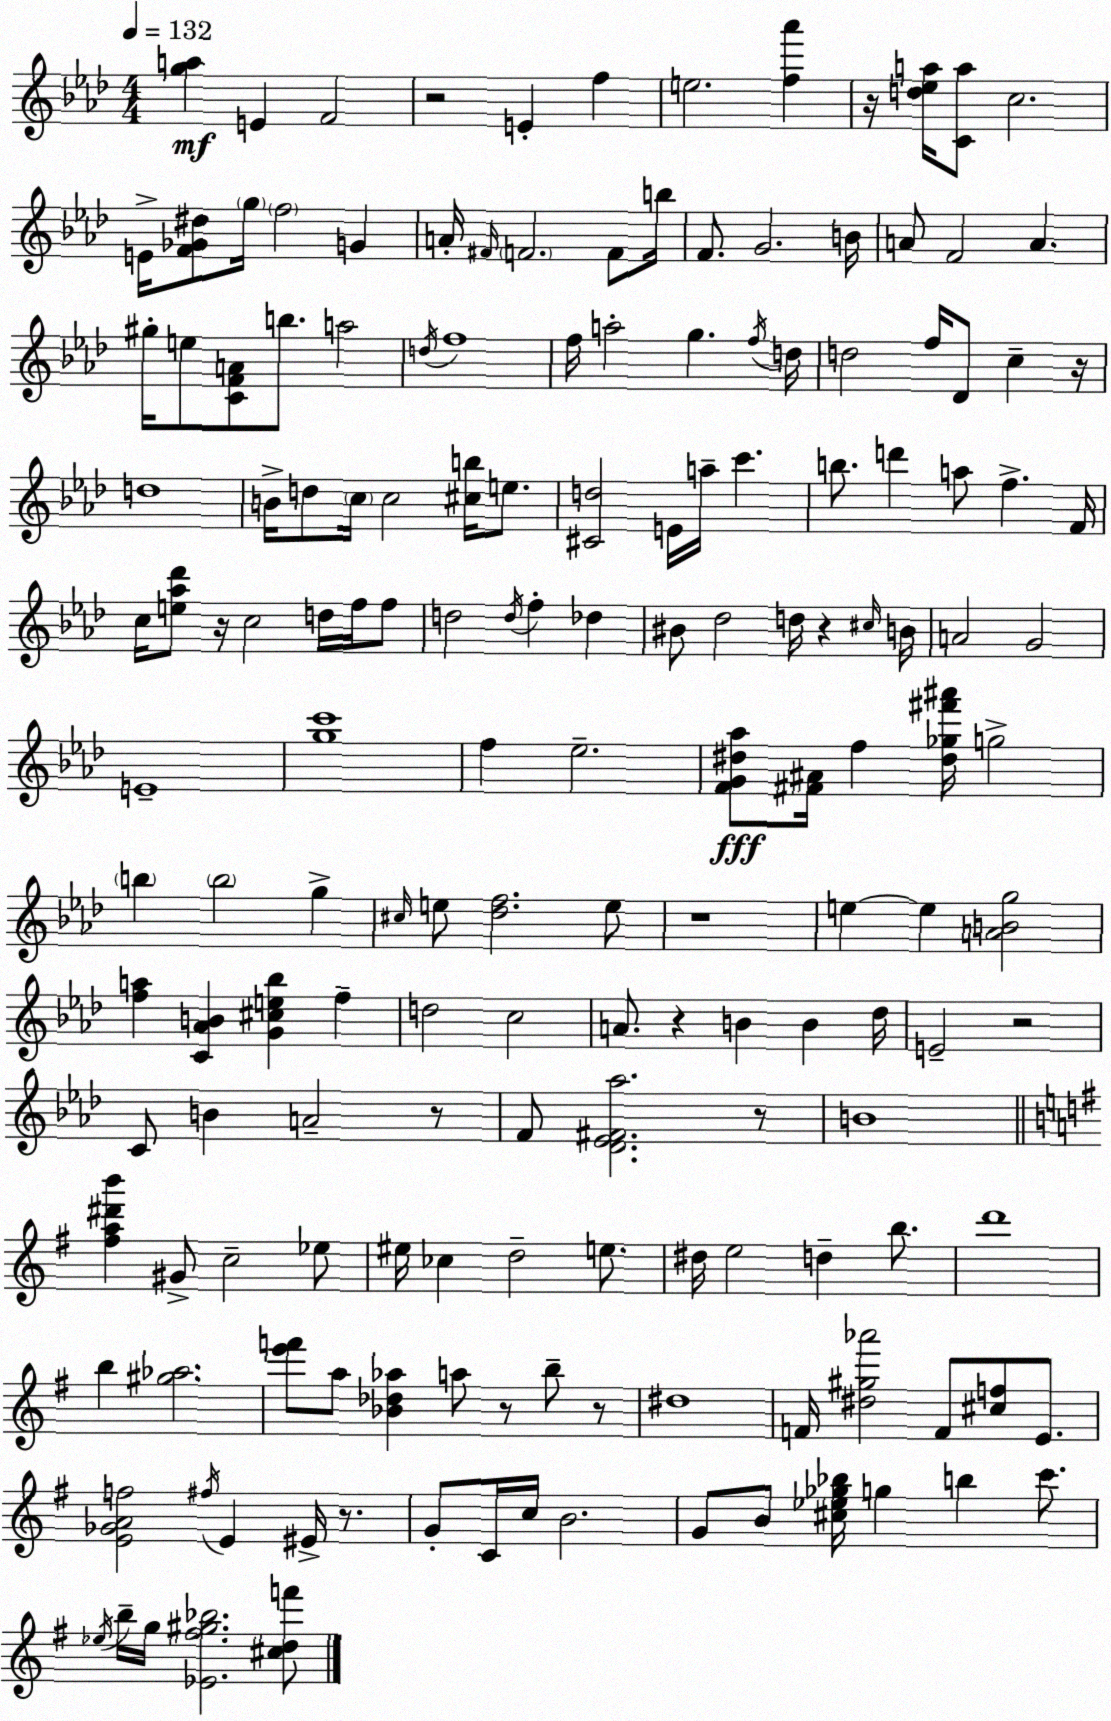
X:1
T:
M:4/4
L:1/8
Q:1/4=132
K:Fm
!mf![g=a]2 =E2 F4 | z4 .=E2 f2 | =e6 [fa']2 | z/2 [=de=a]/2 [C=a] c6 |
!accent!=E/2 [F_G^d] =g/2 f4 =G2 | .=A/2 {^F/2} =F6 =F =b/2 | F3/2 G6 =B/2 | =A F4 =A3 |
.^g/2 =e [CF=A] =b3/2 =a4 | {/=d/2} f8 | f/2 .=a4 g3 {/f/2} =d/2 | =d4 f/2 _D !tenuto!c2 z/2 |
=d8 | !accent!=B/2 =d c/2 c4 [^c=b]/2 =e3/2 | [^C=d]4 =E/2 !tenuto!=a/2 =c'3 | =b3/2 =d'2 =a !accent!f3 F/2 |
c/2 [=ead'] z/2 c4 =d/2 f/2 f | =d4 {/=d/2} .f2 _d2 | ^B d4 =d/2 z2 {^c/2} =B/2 | =A4 G4 |
!tenuto!=E8 | [gc']8 | f2 !tenuto!e6 | !fff![FG^da] [^F^A]/2 =f2 [^d_g^f'^a']/2 !accent!=g4 |
=b2 =b4 !accent!g2 | {^c/2} =e [df]6 =e | z8 | =e2- =e2 [=A=Bg]4 |
[f=a]2 [C_A=B]2 [G^c=e_b]2 !tenuto!f2 | =d4 c4 | =A3/2 z2 =B2 =B2 d/2 | !tenuto!=E4 z4 |
C =B2 !tenuto!=A4 z | F [DE^Fa]6 z | =B8 ||
K:Em
[fa^d'b']2 !accent!^G !tenuto!c4 _e | ^e/2 _c2 !tenuto!d4 =e3/2 | ^d/2 e4 !tenuto!=d2 b3/2 | d'8 |
b2 [^g_a]6 | [e'=f'] a [_B_d_a]2 =a z !tenuto!=b z | ^d8 | =F/2 [^d^g_a']4 =F [^c=f] E3/2 |
[E_GA=f]4 {/^f/2} E2 !accent!^E/2 z3/2 | .G C/2 c/2 B6 | G B [^c_e_g_b]/2 =g2 =b2 =c'3/2 | {/_e/2} !tenuto!b/2 g/2 [_Ef^g_b]6 [^cd=f'] |]